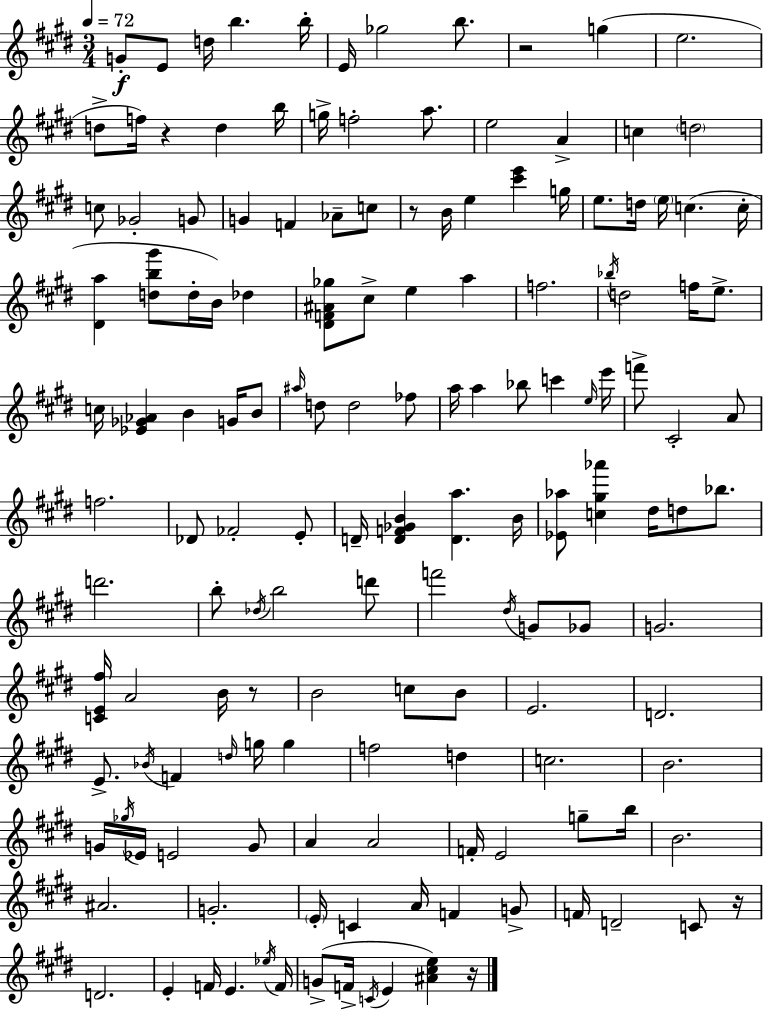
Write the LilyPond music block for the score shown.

{
  \clef treble
  \numericTimeSignature
  \time 3/4
  \key e \major
  \tempo 4 = 72
  g'8-.\f e'8 d''16 b''4. b''16-. | e'16 ges''2 b''8. | r2 g''4( | e''2. | \break d''8-> f''16) r4 d''4 b''16 | g''16-> f''2-. a''8. | e''2 a'4-> | c''4 \parenthesize d''2 | \break c''8 ges'2-. g'8 | g'4 f'4 aes'8-- c''8 | r8 b'16 e''4 <cis''' e'''>4 g''16 | e''8. d''16 \parenthesize e''16 c''4.( c''16-. | \break <dis' a''>4 <d'' b'' gis'''>8 d''16-. b'16) des''4 | <dis' f' ais' ges''>8 cis''8-> e''4 a''4 | f''2. | \acciaccatura { bes''16 } d''2 f''16 e''8.-> | \break c''16 <ees' ges' aes'>4 b'4 g'16 b'8 | \grace { ais''16 } d''8 d''2 fes''8 | a''16 a''4 bes''8 c'''4 \grace { e''16 } e'''16 | f'''8-> cis'2-. a'8 | \break f''2. | des'8 fes'2-. e'8-. | d'16-- <d' f' ges' b'>4 <d' a''>4. b'16 | <ees' aes''>8 <c'' gis'' aes'''>4 dis''16 d''8 bes''8. | \break d'''2. | b''8-. \acciaccatura { des''16 } b''2 d'''8 | f'''2 \acciaccatura { dis''16 } g'8 ges'8 | g'2. | \break <c' e' fis''>16 a'2 b'16 r8 | b'2 c''8 b'8 | e'2. | d'2. | \break e'8.-> \acciaccatura { bes'16 } f'4 \grace { d''16 } g''16 g''4 | f''2 d''4 | c''2. | b'2. | \break g'16 \acciaccatura { ges''16 } ees'16 e'2 g'8 | a'4 a'2 | f'16-. e'2 g''8-- b''16 | b'2. | \break ais'2. | g'2.-. | \parenthesize e'16-. c'4 a'16 f'4 g'8-> | f'16 d'2-- c'8 r16 | \break d'2. | e'4-. f'16 e'4. \acciaccatura { ees''16 } f'16 | g'8->( f'16-> \acciaccatura { c'16 } e'4 <ais' cis'' e''>4) r16 | \bar "|."
}